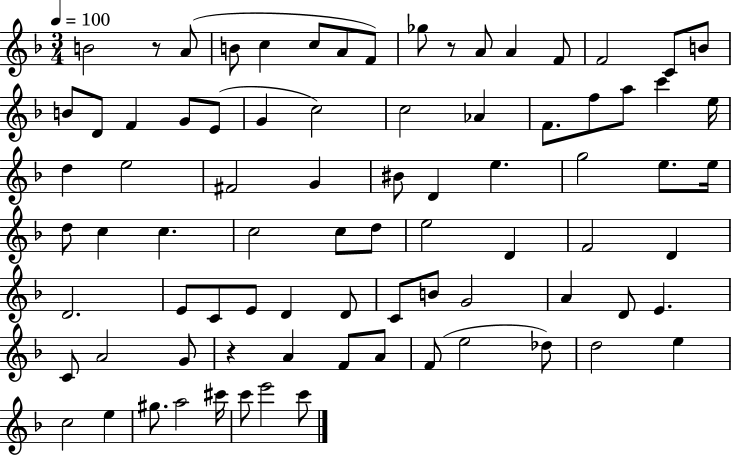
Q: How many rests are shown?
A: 3